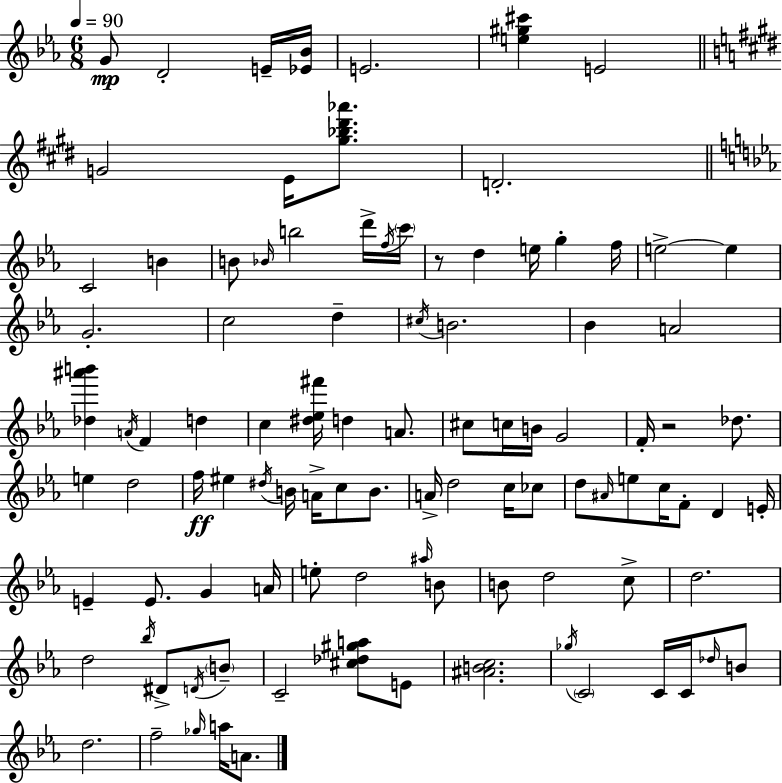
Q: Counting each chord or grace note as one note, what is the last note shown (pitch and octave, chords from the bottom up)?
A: A4